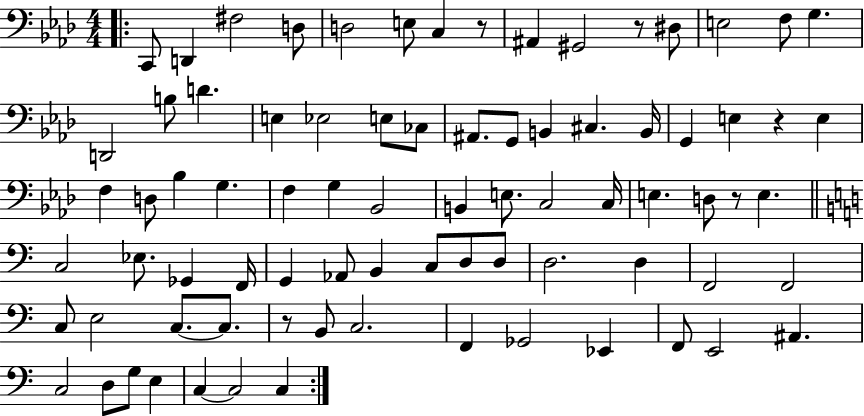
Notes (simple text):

C2/e D2/q F#3/h D3/e D3/h E3/e C3/q R/e A#2/q G#2/h R/e D#3/e E3/h F3/e G3/q. D2/h B3/e D4/q. E3/q Eb3/h E3/e Cb3/e A#2/e. G2/e B2/q C#3/q. B2/s G2/q E3/q R/q E3/q F3/q D3/e Bb3/q G3/q. F3/q G3/q Bb2/h B2/q E3/e. C3/h C3/s E3/q. D3/e R/e E3/q. C3/h Eb3/e. Gb2/q F2/s G2/q Ab2/e B2/q C3/e D3/e D3/e D3/h. D3/q F2/h F2/h C3/e E3/h C3/e. C3/e. R/e B2/e C3/h. F2/q Gb2/h Eb2/q F2/e E2/h A#2/q. C3/h D3/e G3/e E3/q C3/q C3/h C3/q